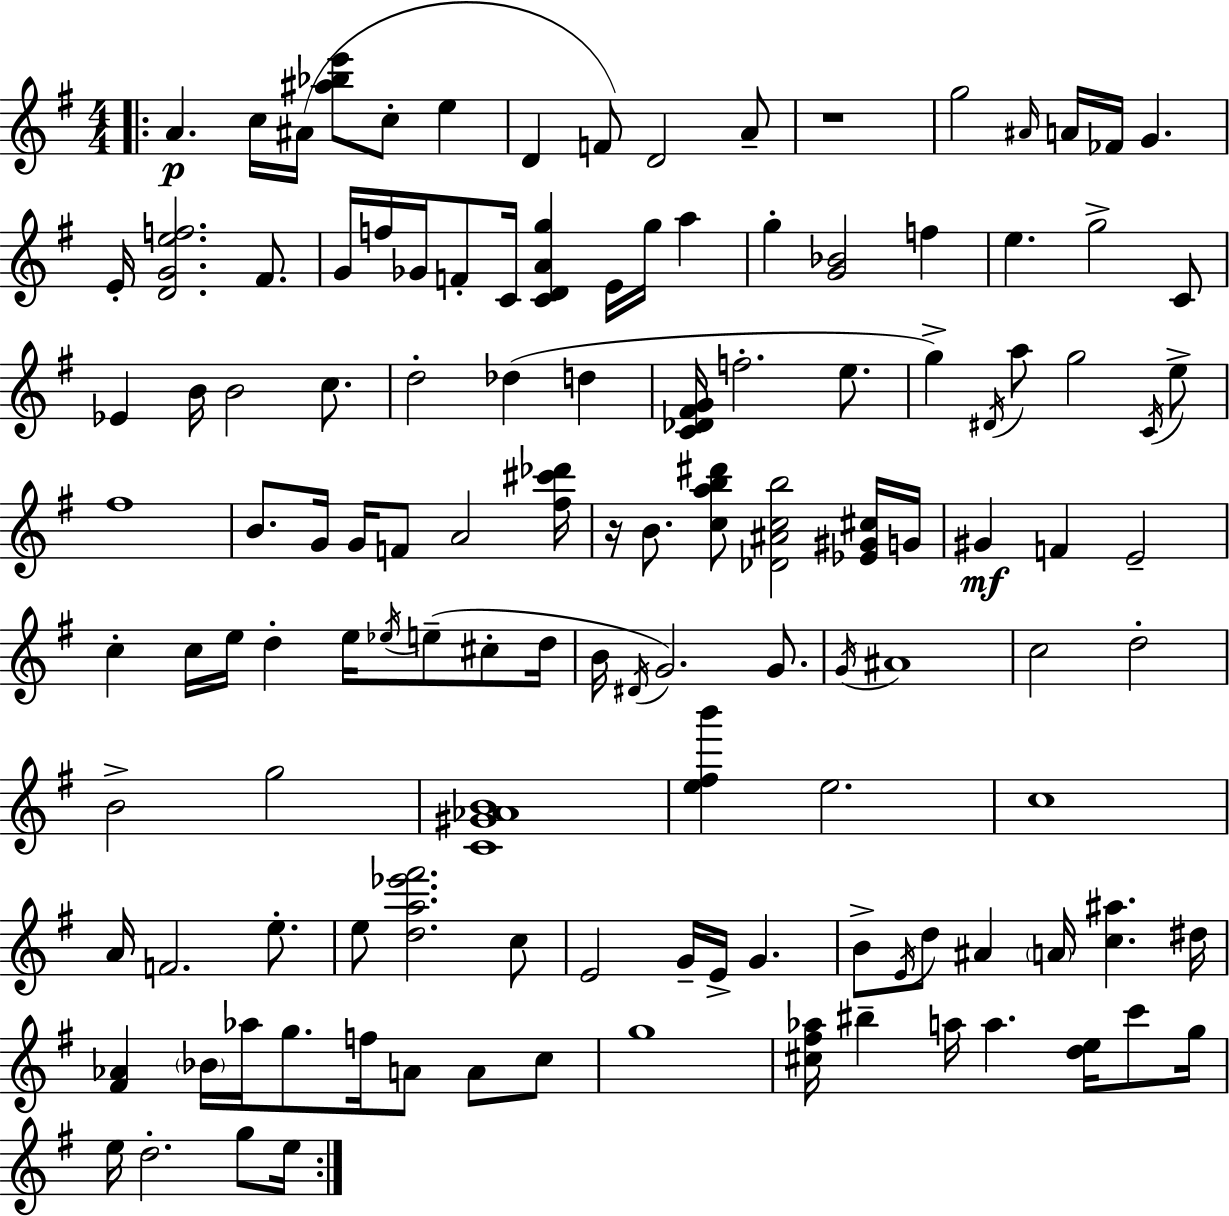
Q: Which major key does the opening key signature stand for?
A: G major